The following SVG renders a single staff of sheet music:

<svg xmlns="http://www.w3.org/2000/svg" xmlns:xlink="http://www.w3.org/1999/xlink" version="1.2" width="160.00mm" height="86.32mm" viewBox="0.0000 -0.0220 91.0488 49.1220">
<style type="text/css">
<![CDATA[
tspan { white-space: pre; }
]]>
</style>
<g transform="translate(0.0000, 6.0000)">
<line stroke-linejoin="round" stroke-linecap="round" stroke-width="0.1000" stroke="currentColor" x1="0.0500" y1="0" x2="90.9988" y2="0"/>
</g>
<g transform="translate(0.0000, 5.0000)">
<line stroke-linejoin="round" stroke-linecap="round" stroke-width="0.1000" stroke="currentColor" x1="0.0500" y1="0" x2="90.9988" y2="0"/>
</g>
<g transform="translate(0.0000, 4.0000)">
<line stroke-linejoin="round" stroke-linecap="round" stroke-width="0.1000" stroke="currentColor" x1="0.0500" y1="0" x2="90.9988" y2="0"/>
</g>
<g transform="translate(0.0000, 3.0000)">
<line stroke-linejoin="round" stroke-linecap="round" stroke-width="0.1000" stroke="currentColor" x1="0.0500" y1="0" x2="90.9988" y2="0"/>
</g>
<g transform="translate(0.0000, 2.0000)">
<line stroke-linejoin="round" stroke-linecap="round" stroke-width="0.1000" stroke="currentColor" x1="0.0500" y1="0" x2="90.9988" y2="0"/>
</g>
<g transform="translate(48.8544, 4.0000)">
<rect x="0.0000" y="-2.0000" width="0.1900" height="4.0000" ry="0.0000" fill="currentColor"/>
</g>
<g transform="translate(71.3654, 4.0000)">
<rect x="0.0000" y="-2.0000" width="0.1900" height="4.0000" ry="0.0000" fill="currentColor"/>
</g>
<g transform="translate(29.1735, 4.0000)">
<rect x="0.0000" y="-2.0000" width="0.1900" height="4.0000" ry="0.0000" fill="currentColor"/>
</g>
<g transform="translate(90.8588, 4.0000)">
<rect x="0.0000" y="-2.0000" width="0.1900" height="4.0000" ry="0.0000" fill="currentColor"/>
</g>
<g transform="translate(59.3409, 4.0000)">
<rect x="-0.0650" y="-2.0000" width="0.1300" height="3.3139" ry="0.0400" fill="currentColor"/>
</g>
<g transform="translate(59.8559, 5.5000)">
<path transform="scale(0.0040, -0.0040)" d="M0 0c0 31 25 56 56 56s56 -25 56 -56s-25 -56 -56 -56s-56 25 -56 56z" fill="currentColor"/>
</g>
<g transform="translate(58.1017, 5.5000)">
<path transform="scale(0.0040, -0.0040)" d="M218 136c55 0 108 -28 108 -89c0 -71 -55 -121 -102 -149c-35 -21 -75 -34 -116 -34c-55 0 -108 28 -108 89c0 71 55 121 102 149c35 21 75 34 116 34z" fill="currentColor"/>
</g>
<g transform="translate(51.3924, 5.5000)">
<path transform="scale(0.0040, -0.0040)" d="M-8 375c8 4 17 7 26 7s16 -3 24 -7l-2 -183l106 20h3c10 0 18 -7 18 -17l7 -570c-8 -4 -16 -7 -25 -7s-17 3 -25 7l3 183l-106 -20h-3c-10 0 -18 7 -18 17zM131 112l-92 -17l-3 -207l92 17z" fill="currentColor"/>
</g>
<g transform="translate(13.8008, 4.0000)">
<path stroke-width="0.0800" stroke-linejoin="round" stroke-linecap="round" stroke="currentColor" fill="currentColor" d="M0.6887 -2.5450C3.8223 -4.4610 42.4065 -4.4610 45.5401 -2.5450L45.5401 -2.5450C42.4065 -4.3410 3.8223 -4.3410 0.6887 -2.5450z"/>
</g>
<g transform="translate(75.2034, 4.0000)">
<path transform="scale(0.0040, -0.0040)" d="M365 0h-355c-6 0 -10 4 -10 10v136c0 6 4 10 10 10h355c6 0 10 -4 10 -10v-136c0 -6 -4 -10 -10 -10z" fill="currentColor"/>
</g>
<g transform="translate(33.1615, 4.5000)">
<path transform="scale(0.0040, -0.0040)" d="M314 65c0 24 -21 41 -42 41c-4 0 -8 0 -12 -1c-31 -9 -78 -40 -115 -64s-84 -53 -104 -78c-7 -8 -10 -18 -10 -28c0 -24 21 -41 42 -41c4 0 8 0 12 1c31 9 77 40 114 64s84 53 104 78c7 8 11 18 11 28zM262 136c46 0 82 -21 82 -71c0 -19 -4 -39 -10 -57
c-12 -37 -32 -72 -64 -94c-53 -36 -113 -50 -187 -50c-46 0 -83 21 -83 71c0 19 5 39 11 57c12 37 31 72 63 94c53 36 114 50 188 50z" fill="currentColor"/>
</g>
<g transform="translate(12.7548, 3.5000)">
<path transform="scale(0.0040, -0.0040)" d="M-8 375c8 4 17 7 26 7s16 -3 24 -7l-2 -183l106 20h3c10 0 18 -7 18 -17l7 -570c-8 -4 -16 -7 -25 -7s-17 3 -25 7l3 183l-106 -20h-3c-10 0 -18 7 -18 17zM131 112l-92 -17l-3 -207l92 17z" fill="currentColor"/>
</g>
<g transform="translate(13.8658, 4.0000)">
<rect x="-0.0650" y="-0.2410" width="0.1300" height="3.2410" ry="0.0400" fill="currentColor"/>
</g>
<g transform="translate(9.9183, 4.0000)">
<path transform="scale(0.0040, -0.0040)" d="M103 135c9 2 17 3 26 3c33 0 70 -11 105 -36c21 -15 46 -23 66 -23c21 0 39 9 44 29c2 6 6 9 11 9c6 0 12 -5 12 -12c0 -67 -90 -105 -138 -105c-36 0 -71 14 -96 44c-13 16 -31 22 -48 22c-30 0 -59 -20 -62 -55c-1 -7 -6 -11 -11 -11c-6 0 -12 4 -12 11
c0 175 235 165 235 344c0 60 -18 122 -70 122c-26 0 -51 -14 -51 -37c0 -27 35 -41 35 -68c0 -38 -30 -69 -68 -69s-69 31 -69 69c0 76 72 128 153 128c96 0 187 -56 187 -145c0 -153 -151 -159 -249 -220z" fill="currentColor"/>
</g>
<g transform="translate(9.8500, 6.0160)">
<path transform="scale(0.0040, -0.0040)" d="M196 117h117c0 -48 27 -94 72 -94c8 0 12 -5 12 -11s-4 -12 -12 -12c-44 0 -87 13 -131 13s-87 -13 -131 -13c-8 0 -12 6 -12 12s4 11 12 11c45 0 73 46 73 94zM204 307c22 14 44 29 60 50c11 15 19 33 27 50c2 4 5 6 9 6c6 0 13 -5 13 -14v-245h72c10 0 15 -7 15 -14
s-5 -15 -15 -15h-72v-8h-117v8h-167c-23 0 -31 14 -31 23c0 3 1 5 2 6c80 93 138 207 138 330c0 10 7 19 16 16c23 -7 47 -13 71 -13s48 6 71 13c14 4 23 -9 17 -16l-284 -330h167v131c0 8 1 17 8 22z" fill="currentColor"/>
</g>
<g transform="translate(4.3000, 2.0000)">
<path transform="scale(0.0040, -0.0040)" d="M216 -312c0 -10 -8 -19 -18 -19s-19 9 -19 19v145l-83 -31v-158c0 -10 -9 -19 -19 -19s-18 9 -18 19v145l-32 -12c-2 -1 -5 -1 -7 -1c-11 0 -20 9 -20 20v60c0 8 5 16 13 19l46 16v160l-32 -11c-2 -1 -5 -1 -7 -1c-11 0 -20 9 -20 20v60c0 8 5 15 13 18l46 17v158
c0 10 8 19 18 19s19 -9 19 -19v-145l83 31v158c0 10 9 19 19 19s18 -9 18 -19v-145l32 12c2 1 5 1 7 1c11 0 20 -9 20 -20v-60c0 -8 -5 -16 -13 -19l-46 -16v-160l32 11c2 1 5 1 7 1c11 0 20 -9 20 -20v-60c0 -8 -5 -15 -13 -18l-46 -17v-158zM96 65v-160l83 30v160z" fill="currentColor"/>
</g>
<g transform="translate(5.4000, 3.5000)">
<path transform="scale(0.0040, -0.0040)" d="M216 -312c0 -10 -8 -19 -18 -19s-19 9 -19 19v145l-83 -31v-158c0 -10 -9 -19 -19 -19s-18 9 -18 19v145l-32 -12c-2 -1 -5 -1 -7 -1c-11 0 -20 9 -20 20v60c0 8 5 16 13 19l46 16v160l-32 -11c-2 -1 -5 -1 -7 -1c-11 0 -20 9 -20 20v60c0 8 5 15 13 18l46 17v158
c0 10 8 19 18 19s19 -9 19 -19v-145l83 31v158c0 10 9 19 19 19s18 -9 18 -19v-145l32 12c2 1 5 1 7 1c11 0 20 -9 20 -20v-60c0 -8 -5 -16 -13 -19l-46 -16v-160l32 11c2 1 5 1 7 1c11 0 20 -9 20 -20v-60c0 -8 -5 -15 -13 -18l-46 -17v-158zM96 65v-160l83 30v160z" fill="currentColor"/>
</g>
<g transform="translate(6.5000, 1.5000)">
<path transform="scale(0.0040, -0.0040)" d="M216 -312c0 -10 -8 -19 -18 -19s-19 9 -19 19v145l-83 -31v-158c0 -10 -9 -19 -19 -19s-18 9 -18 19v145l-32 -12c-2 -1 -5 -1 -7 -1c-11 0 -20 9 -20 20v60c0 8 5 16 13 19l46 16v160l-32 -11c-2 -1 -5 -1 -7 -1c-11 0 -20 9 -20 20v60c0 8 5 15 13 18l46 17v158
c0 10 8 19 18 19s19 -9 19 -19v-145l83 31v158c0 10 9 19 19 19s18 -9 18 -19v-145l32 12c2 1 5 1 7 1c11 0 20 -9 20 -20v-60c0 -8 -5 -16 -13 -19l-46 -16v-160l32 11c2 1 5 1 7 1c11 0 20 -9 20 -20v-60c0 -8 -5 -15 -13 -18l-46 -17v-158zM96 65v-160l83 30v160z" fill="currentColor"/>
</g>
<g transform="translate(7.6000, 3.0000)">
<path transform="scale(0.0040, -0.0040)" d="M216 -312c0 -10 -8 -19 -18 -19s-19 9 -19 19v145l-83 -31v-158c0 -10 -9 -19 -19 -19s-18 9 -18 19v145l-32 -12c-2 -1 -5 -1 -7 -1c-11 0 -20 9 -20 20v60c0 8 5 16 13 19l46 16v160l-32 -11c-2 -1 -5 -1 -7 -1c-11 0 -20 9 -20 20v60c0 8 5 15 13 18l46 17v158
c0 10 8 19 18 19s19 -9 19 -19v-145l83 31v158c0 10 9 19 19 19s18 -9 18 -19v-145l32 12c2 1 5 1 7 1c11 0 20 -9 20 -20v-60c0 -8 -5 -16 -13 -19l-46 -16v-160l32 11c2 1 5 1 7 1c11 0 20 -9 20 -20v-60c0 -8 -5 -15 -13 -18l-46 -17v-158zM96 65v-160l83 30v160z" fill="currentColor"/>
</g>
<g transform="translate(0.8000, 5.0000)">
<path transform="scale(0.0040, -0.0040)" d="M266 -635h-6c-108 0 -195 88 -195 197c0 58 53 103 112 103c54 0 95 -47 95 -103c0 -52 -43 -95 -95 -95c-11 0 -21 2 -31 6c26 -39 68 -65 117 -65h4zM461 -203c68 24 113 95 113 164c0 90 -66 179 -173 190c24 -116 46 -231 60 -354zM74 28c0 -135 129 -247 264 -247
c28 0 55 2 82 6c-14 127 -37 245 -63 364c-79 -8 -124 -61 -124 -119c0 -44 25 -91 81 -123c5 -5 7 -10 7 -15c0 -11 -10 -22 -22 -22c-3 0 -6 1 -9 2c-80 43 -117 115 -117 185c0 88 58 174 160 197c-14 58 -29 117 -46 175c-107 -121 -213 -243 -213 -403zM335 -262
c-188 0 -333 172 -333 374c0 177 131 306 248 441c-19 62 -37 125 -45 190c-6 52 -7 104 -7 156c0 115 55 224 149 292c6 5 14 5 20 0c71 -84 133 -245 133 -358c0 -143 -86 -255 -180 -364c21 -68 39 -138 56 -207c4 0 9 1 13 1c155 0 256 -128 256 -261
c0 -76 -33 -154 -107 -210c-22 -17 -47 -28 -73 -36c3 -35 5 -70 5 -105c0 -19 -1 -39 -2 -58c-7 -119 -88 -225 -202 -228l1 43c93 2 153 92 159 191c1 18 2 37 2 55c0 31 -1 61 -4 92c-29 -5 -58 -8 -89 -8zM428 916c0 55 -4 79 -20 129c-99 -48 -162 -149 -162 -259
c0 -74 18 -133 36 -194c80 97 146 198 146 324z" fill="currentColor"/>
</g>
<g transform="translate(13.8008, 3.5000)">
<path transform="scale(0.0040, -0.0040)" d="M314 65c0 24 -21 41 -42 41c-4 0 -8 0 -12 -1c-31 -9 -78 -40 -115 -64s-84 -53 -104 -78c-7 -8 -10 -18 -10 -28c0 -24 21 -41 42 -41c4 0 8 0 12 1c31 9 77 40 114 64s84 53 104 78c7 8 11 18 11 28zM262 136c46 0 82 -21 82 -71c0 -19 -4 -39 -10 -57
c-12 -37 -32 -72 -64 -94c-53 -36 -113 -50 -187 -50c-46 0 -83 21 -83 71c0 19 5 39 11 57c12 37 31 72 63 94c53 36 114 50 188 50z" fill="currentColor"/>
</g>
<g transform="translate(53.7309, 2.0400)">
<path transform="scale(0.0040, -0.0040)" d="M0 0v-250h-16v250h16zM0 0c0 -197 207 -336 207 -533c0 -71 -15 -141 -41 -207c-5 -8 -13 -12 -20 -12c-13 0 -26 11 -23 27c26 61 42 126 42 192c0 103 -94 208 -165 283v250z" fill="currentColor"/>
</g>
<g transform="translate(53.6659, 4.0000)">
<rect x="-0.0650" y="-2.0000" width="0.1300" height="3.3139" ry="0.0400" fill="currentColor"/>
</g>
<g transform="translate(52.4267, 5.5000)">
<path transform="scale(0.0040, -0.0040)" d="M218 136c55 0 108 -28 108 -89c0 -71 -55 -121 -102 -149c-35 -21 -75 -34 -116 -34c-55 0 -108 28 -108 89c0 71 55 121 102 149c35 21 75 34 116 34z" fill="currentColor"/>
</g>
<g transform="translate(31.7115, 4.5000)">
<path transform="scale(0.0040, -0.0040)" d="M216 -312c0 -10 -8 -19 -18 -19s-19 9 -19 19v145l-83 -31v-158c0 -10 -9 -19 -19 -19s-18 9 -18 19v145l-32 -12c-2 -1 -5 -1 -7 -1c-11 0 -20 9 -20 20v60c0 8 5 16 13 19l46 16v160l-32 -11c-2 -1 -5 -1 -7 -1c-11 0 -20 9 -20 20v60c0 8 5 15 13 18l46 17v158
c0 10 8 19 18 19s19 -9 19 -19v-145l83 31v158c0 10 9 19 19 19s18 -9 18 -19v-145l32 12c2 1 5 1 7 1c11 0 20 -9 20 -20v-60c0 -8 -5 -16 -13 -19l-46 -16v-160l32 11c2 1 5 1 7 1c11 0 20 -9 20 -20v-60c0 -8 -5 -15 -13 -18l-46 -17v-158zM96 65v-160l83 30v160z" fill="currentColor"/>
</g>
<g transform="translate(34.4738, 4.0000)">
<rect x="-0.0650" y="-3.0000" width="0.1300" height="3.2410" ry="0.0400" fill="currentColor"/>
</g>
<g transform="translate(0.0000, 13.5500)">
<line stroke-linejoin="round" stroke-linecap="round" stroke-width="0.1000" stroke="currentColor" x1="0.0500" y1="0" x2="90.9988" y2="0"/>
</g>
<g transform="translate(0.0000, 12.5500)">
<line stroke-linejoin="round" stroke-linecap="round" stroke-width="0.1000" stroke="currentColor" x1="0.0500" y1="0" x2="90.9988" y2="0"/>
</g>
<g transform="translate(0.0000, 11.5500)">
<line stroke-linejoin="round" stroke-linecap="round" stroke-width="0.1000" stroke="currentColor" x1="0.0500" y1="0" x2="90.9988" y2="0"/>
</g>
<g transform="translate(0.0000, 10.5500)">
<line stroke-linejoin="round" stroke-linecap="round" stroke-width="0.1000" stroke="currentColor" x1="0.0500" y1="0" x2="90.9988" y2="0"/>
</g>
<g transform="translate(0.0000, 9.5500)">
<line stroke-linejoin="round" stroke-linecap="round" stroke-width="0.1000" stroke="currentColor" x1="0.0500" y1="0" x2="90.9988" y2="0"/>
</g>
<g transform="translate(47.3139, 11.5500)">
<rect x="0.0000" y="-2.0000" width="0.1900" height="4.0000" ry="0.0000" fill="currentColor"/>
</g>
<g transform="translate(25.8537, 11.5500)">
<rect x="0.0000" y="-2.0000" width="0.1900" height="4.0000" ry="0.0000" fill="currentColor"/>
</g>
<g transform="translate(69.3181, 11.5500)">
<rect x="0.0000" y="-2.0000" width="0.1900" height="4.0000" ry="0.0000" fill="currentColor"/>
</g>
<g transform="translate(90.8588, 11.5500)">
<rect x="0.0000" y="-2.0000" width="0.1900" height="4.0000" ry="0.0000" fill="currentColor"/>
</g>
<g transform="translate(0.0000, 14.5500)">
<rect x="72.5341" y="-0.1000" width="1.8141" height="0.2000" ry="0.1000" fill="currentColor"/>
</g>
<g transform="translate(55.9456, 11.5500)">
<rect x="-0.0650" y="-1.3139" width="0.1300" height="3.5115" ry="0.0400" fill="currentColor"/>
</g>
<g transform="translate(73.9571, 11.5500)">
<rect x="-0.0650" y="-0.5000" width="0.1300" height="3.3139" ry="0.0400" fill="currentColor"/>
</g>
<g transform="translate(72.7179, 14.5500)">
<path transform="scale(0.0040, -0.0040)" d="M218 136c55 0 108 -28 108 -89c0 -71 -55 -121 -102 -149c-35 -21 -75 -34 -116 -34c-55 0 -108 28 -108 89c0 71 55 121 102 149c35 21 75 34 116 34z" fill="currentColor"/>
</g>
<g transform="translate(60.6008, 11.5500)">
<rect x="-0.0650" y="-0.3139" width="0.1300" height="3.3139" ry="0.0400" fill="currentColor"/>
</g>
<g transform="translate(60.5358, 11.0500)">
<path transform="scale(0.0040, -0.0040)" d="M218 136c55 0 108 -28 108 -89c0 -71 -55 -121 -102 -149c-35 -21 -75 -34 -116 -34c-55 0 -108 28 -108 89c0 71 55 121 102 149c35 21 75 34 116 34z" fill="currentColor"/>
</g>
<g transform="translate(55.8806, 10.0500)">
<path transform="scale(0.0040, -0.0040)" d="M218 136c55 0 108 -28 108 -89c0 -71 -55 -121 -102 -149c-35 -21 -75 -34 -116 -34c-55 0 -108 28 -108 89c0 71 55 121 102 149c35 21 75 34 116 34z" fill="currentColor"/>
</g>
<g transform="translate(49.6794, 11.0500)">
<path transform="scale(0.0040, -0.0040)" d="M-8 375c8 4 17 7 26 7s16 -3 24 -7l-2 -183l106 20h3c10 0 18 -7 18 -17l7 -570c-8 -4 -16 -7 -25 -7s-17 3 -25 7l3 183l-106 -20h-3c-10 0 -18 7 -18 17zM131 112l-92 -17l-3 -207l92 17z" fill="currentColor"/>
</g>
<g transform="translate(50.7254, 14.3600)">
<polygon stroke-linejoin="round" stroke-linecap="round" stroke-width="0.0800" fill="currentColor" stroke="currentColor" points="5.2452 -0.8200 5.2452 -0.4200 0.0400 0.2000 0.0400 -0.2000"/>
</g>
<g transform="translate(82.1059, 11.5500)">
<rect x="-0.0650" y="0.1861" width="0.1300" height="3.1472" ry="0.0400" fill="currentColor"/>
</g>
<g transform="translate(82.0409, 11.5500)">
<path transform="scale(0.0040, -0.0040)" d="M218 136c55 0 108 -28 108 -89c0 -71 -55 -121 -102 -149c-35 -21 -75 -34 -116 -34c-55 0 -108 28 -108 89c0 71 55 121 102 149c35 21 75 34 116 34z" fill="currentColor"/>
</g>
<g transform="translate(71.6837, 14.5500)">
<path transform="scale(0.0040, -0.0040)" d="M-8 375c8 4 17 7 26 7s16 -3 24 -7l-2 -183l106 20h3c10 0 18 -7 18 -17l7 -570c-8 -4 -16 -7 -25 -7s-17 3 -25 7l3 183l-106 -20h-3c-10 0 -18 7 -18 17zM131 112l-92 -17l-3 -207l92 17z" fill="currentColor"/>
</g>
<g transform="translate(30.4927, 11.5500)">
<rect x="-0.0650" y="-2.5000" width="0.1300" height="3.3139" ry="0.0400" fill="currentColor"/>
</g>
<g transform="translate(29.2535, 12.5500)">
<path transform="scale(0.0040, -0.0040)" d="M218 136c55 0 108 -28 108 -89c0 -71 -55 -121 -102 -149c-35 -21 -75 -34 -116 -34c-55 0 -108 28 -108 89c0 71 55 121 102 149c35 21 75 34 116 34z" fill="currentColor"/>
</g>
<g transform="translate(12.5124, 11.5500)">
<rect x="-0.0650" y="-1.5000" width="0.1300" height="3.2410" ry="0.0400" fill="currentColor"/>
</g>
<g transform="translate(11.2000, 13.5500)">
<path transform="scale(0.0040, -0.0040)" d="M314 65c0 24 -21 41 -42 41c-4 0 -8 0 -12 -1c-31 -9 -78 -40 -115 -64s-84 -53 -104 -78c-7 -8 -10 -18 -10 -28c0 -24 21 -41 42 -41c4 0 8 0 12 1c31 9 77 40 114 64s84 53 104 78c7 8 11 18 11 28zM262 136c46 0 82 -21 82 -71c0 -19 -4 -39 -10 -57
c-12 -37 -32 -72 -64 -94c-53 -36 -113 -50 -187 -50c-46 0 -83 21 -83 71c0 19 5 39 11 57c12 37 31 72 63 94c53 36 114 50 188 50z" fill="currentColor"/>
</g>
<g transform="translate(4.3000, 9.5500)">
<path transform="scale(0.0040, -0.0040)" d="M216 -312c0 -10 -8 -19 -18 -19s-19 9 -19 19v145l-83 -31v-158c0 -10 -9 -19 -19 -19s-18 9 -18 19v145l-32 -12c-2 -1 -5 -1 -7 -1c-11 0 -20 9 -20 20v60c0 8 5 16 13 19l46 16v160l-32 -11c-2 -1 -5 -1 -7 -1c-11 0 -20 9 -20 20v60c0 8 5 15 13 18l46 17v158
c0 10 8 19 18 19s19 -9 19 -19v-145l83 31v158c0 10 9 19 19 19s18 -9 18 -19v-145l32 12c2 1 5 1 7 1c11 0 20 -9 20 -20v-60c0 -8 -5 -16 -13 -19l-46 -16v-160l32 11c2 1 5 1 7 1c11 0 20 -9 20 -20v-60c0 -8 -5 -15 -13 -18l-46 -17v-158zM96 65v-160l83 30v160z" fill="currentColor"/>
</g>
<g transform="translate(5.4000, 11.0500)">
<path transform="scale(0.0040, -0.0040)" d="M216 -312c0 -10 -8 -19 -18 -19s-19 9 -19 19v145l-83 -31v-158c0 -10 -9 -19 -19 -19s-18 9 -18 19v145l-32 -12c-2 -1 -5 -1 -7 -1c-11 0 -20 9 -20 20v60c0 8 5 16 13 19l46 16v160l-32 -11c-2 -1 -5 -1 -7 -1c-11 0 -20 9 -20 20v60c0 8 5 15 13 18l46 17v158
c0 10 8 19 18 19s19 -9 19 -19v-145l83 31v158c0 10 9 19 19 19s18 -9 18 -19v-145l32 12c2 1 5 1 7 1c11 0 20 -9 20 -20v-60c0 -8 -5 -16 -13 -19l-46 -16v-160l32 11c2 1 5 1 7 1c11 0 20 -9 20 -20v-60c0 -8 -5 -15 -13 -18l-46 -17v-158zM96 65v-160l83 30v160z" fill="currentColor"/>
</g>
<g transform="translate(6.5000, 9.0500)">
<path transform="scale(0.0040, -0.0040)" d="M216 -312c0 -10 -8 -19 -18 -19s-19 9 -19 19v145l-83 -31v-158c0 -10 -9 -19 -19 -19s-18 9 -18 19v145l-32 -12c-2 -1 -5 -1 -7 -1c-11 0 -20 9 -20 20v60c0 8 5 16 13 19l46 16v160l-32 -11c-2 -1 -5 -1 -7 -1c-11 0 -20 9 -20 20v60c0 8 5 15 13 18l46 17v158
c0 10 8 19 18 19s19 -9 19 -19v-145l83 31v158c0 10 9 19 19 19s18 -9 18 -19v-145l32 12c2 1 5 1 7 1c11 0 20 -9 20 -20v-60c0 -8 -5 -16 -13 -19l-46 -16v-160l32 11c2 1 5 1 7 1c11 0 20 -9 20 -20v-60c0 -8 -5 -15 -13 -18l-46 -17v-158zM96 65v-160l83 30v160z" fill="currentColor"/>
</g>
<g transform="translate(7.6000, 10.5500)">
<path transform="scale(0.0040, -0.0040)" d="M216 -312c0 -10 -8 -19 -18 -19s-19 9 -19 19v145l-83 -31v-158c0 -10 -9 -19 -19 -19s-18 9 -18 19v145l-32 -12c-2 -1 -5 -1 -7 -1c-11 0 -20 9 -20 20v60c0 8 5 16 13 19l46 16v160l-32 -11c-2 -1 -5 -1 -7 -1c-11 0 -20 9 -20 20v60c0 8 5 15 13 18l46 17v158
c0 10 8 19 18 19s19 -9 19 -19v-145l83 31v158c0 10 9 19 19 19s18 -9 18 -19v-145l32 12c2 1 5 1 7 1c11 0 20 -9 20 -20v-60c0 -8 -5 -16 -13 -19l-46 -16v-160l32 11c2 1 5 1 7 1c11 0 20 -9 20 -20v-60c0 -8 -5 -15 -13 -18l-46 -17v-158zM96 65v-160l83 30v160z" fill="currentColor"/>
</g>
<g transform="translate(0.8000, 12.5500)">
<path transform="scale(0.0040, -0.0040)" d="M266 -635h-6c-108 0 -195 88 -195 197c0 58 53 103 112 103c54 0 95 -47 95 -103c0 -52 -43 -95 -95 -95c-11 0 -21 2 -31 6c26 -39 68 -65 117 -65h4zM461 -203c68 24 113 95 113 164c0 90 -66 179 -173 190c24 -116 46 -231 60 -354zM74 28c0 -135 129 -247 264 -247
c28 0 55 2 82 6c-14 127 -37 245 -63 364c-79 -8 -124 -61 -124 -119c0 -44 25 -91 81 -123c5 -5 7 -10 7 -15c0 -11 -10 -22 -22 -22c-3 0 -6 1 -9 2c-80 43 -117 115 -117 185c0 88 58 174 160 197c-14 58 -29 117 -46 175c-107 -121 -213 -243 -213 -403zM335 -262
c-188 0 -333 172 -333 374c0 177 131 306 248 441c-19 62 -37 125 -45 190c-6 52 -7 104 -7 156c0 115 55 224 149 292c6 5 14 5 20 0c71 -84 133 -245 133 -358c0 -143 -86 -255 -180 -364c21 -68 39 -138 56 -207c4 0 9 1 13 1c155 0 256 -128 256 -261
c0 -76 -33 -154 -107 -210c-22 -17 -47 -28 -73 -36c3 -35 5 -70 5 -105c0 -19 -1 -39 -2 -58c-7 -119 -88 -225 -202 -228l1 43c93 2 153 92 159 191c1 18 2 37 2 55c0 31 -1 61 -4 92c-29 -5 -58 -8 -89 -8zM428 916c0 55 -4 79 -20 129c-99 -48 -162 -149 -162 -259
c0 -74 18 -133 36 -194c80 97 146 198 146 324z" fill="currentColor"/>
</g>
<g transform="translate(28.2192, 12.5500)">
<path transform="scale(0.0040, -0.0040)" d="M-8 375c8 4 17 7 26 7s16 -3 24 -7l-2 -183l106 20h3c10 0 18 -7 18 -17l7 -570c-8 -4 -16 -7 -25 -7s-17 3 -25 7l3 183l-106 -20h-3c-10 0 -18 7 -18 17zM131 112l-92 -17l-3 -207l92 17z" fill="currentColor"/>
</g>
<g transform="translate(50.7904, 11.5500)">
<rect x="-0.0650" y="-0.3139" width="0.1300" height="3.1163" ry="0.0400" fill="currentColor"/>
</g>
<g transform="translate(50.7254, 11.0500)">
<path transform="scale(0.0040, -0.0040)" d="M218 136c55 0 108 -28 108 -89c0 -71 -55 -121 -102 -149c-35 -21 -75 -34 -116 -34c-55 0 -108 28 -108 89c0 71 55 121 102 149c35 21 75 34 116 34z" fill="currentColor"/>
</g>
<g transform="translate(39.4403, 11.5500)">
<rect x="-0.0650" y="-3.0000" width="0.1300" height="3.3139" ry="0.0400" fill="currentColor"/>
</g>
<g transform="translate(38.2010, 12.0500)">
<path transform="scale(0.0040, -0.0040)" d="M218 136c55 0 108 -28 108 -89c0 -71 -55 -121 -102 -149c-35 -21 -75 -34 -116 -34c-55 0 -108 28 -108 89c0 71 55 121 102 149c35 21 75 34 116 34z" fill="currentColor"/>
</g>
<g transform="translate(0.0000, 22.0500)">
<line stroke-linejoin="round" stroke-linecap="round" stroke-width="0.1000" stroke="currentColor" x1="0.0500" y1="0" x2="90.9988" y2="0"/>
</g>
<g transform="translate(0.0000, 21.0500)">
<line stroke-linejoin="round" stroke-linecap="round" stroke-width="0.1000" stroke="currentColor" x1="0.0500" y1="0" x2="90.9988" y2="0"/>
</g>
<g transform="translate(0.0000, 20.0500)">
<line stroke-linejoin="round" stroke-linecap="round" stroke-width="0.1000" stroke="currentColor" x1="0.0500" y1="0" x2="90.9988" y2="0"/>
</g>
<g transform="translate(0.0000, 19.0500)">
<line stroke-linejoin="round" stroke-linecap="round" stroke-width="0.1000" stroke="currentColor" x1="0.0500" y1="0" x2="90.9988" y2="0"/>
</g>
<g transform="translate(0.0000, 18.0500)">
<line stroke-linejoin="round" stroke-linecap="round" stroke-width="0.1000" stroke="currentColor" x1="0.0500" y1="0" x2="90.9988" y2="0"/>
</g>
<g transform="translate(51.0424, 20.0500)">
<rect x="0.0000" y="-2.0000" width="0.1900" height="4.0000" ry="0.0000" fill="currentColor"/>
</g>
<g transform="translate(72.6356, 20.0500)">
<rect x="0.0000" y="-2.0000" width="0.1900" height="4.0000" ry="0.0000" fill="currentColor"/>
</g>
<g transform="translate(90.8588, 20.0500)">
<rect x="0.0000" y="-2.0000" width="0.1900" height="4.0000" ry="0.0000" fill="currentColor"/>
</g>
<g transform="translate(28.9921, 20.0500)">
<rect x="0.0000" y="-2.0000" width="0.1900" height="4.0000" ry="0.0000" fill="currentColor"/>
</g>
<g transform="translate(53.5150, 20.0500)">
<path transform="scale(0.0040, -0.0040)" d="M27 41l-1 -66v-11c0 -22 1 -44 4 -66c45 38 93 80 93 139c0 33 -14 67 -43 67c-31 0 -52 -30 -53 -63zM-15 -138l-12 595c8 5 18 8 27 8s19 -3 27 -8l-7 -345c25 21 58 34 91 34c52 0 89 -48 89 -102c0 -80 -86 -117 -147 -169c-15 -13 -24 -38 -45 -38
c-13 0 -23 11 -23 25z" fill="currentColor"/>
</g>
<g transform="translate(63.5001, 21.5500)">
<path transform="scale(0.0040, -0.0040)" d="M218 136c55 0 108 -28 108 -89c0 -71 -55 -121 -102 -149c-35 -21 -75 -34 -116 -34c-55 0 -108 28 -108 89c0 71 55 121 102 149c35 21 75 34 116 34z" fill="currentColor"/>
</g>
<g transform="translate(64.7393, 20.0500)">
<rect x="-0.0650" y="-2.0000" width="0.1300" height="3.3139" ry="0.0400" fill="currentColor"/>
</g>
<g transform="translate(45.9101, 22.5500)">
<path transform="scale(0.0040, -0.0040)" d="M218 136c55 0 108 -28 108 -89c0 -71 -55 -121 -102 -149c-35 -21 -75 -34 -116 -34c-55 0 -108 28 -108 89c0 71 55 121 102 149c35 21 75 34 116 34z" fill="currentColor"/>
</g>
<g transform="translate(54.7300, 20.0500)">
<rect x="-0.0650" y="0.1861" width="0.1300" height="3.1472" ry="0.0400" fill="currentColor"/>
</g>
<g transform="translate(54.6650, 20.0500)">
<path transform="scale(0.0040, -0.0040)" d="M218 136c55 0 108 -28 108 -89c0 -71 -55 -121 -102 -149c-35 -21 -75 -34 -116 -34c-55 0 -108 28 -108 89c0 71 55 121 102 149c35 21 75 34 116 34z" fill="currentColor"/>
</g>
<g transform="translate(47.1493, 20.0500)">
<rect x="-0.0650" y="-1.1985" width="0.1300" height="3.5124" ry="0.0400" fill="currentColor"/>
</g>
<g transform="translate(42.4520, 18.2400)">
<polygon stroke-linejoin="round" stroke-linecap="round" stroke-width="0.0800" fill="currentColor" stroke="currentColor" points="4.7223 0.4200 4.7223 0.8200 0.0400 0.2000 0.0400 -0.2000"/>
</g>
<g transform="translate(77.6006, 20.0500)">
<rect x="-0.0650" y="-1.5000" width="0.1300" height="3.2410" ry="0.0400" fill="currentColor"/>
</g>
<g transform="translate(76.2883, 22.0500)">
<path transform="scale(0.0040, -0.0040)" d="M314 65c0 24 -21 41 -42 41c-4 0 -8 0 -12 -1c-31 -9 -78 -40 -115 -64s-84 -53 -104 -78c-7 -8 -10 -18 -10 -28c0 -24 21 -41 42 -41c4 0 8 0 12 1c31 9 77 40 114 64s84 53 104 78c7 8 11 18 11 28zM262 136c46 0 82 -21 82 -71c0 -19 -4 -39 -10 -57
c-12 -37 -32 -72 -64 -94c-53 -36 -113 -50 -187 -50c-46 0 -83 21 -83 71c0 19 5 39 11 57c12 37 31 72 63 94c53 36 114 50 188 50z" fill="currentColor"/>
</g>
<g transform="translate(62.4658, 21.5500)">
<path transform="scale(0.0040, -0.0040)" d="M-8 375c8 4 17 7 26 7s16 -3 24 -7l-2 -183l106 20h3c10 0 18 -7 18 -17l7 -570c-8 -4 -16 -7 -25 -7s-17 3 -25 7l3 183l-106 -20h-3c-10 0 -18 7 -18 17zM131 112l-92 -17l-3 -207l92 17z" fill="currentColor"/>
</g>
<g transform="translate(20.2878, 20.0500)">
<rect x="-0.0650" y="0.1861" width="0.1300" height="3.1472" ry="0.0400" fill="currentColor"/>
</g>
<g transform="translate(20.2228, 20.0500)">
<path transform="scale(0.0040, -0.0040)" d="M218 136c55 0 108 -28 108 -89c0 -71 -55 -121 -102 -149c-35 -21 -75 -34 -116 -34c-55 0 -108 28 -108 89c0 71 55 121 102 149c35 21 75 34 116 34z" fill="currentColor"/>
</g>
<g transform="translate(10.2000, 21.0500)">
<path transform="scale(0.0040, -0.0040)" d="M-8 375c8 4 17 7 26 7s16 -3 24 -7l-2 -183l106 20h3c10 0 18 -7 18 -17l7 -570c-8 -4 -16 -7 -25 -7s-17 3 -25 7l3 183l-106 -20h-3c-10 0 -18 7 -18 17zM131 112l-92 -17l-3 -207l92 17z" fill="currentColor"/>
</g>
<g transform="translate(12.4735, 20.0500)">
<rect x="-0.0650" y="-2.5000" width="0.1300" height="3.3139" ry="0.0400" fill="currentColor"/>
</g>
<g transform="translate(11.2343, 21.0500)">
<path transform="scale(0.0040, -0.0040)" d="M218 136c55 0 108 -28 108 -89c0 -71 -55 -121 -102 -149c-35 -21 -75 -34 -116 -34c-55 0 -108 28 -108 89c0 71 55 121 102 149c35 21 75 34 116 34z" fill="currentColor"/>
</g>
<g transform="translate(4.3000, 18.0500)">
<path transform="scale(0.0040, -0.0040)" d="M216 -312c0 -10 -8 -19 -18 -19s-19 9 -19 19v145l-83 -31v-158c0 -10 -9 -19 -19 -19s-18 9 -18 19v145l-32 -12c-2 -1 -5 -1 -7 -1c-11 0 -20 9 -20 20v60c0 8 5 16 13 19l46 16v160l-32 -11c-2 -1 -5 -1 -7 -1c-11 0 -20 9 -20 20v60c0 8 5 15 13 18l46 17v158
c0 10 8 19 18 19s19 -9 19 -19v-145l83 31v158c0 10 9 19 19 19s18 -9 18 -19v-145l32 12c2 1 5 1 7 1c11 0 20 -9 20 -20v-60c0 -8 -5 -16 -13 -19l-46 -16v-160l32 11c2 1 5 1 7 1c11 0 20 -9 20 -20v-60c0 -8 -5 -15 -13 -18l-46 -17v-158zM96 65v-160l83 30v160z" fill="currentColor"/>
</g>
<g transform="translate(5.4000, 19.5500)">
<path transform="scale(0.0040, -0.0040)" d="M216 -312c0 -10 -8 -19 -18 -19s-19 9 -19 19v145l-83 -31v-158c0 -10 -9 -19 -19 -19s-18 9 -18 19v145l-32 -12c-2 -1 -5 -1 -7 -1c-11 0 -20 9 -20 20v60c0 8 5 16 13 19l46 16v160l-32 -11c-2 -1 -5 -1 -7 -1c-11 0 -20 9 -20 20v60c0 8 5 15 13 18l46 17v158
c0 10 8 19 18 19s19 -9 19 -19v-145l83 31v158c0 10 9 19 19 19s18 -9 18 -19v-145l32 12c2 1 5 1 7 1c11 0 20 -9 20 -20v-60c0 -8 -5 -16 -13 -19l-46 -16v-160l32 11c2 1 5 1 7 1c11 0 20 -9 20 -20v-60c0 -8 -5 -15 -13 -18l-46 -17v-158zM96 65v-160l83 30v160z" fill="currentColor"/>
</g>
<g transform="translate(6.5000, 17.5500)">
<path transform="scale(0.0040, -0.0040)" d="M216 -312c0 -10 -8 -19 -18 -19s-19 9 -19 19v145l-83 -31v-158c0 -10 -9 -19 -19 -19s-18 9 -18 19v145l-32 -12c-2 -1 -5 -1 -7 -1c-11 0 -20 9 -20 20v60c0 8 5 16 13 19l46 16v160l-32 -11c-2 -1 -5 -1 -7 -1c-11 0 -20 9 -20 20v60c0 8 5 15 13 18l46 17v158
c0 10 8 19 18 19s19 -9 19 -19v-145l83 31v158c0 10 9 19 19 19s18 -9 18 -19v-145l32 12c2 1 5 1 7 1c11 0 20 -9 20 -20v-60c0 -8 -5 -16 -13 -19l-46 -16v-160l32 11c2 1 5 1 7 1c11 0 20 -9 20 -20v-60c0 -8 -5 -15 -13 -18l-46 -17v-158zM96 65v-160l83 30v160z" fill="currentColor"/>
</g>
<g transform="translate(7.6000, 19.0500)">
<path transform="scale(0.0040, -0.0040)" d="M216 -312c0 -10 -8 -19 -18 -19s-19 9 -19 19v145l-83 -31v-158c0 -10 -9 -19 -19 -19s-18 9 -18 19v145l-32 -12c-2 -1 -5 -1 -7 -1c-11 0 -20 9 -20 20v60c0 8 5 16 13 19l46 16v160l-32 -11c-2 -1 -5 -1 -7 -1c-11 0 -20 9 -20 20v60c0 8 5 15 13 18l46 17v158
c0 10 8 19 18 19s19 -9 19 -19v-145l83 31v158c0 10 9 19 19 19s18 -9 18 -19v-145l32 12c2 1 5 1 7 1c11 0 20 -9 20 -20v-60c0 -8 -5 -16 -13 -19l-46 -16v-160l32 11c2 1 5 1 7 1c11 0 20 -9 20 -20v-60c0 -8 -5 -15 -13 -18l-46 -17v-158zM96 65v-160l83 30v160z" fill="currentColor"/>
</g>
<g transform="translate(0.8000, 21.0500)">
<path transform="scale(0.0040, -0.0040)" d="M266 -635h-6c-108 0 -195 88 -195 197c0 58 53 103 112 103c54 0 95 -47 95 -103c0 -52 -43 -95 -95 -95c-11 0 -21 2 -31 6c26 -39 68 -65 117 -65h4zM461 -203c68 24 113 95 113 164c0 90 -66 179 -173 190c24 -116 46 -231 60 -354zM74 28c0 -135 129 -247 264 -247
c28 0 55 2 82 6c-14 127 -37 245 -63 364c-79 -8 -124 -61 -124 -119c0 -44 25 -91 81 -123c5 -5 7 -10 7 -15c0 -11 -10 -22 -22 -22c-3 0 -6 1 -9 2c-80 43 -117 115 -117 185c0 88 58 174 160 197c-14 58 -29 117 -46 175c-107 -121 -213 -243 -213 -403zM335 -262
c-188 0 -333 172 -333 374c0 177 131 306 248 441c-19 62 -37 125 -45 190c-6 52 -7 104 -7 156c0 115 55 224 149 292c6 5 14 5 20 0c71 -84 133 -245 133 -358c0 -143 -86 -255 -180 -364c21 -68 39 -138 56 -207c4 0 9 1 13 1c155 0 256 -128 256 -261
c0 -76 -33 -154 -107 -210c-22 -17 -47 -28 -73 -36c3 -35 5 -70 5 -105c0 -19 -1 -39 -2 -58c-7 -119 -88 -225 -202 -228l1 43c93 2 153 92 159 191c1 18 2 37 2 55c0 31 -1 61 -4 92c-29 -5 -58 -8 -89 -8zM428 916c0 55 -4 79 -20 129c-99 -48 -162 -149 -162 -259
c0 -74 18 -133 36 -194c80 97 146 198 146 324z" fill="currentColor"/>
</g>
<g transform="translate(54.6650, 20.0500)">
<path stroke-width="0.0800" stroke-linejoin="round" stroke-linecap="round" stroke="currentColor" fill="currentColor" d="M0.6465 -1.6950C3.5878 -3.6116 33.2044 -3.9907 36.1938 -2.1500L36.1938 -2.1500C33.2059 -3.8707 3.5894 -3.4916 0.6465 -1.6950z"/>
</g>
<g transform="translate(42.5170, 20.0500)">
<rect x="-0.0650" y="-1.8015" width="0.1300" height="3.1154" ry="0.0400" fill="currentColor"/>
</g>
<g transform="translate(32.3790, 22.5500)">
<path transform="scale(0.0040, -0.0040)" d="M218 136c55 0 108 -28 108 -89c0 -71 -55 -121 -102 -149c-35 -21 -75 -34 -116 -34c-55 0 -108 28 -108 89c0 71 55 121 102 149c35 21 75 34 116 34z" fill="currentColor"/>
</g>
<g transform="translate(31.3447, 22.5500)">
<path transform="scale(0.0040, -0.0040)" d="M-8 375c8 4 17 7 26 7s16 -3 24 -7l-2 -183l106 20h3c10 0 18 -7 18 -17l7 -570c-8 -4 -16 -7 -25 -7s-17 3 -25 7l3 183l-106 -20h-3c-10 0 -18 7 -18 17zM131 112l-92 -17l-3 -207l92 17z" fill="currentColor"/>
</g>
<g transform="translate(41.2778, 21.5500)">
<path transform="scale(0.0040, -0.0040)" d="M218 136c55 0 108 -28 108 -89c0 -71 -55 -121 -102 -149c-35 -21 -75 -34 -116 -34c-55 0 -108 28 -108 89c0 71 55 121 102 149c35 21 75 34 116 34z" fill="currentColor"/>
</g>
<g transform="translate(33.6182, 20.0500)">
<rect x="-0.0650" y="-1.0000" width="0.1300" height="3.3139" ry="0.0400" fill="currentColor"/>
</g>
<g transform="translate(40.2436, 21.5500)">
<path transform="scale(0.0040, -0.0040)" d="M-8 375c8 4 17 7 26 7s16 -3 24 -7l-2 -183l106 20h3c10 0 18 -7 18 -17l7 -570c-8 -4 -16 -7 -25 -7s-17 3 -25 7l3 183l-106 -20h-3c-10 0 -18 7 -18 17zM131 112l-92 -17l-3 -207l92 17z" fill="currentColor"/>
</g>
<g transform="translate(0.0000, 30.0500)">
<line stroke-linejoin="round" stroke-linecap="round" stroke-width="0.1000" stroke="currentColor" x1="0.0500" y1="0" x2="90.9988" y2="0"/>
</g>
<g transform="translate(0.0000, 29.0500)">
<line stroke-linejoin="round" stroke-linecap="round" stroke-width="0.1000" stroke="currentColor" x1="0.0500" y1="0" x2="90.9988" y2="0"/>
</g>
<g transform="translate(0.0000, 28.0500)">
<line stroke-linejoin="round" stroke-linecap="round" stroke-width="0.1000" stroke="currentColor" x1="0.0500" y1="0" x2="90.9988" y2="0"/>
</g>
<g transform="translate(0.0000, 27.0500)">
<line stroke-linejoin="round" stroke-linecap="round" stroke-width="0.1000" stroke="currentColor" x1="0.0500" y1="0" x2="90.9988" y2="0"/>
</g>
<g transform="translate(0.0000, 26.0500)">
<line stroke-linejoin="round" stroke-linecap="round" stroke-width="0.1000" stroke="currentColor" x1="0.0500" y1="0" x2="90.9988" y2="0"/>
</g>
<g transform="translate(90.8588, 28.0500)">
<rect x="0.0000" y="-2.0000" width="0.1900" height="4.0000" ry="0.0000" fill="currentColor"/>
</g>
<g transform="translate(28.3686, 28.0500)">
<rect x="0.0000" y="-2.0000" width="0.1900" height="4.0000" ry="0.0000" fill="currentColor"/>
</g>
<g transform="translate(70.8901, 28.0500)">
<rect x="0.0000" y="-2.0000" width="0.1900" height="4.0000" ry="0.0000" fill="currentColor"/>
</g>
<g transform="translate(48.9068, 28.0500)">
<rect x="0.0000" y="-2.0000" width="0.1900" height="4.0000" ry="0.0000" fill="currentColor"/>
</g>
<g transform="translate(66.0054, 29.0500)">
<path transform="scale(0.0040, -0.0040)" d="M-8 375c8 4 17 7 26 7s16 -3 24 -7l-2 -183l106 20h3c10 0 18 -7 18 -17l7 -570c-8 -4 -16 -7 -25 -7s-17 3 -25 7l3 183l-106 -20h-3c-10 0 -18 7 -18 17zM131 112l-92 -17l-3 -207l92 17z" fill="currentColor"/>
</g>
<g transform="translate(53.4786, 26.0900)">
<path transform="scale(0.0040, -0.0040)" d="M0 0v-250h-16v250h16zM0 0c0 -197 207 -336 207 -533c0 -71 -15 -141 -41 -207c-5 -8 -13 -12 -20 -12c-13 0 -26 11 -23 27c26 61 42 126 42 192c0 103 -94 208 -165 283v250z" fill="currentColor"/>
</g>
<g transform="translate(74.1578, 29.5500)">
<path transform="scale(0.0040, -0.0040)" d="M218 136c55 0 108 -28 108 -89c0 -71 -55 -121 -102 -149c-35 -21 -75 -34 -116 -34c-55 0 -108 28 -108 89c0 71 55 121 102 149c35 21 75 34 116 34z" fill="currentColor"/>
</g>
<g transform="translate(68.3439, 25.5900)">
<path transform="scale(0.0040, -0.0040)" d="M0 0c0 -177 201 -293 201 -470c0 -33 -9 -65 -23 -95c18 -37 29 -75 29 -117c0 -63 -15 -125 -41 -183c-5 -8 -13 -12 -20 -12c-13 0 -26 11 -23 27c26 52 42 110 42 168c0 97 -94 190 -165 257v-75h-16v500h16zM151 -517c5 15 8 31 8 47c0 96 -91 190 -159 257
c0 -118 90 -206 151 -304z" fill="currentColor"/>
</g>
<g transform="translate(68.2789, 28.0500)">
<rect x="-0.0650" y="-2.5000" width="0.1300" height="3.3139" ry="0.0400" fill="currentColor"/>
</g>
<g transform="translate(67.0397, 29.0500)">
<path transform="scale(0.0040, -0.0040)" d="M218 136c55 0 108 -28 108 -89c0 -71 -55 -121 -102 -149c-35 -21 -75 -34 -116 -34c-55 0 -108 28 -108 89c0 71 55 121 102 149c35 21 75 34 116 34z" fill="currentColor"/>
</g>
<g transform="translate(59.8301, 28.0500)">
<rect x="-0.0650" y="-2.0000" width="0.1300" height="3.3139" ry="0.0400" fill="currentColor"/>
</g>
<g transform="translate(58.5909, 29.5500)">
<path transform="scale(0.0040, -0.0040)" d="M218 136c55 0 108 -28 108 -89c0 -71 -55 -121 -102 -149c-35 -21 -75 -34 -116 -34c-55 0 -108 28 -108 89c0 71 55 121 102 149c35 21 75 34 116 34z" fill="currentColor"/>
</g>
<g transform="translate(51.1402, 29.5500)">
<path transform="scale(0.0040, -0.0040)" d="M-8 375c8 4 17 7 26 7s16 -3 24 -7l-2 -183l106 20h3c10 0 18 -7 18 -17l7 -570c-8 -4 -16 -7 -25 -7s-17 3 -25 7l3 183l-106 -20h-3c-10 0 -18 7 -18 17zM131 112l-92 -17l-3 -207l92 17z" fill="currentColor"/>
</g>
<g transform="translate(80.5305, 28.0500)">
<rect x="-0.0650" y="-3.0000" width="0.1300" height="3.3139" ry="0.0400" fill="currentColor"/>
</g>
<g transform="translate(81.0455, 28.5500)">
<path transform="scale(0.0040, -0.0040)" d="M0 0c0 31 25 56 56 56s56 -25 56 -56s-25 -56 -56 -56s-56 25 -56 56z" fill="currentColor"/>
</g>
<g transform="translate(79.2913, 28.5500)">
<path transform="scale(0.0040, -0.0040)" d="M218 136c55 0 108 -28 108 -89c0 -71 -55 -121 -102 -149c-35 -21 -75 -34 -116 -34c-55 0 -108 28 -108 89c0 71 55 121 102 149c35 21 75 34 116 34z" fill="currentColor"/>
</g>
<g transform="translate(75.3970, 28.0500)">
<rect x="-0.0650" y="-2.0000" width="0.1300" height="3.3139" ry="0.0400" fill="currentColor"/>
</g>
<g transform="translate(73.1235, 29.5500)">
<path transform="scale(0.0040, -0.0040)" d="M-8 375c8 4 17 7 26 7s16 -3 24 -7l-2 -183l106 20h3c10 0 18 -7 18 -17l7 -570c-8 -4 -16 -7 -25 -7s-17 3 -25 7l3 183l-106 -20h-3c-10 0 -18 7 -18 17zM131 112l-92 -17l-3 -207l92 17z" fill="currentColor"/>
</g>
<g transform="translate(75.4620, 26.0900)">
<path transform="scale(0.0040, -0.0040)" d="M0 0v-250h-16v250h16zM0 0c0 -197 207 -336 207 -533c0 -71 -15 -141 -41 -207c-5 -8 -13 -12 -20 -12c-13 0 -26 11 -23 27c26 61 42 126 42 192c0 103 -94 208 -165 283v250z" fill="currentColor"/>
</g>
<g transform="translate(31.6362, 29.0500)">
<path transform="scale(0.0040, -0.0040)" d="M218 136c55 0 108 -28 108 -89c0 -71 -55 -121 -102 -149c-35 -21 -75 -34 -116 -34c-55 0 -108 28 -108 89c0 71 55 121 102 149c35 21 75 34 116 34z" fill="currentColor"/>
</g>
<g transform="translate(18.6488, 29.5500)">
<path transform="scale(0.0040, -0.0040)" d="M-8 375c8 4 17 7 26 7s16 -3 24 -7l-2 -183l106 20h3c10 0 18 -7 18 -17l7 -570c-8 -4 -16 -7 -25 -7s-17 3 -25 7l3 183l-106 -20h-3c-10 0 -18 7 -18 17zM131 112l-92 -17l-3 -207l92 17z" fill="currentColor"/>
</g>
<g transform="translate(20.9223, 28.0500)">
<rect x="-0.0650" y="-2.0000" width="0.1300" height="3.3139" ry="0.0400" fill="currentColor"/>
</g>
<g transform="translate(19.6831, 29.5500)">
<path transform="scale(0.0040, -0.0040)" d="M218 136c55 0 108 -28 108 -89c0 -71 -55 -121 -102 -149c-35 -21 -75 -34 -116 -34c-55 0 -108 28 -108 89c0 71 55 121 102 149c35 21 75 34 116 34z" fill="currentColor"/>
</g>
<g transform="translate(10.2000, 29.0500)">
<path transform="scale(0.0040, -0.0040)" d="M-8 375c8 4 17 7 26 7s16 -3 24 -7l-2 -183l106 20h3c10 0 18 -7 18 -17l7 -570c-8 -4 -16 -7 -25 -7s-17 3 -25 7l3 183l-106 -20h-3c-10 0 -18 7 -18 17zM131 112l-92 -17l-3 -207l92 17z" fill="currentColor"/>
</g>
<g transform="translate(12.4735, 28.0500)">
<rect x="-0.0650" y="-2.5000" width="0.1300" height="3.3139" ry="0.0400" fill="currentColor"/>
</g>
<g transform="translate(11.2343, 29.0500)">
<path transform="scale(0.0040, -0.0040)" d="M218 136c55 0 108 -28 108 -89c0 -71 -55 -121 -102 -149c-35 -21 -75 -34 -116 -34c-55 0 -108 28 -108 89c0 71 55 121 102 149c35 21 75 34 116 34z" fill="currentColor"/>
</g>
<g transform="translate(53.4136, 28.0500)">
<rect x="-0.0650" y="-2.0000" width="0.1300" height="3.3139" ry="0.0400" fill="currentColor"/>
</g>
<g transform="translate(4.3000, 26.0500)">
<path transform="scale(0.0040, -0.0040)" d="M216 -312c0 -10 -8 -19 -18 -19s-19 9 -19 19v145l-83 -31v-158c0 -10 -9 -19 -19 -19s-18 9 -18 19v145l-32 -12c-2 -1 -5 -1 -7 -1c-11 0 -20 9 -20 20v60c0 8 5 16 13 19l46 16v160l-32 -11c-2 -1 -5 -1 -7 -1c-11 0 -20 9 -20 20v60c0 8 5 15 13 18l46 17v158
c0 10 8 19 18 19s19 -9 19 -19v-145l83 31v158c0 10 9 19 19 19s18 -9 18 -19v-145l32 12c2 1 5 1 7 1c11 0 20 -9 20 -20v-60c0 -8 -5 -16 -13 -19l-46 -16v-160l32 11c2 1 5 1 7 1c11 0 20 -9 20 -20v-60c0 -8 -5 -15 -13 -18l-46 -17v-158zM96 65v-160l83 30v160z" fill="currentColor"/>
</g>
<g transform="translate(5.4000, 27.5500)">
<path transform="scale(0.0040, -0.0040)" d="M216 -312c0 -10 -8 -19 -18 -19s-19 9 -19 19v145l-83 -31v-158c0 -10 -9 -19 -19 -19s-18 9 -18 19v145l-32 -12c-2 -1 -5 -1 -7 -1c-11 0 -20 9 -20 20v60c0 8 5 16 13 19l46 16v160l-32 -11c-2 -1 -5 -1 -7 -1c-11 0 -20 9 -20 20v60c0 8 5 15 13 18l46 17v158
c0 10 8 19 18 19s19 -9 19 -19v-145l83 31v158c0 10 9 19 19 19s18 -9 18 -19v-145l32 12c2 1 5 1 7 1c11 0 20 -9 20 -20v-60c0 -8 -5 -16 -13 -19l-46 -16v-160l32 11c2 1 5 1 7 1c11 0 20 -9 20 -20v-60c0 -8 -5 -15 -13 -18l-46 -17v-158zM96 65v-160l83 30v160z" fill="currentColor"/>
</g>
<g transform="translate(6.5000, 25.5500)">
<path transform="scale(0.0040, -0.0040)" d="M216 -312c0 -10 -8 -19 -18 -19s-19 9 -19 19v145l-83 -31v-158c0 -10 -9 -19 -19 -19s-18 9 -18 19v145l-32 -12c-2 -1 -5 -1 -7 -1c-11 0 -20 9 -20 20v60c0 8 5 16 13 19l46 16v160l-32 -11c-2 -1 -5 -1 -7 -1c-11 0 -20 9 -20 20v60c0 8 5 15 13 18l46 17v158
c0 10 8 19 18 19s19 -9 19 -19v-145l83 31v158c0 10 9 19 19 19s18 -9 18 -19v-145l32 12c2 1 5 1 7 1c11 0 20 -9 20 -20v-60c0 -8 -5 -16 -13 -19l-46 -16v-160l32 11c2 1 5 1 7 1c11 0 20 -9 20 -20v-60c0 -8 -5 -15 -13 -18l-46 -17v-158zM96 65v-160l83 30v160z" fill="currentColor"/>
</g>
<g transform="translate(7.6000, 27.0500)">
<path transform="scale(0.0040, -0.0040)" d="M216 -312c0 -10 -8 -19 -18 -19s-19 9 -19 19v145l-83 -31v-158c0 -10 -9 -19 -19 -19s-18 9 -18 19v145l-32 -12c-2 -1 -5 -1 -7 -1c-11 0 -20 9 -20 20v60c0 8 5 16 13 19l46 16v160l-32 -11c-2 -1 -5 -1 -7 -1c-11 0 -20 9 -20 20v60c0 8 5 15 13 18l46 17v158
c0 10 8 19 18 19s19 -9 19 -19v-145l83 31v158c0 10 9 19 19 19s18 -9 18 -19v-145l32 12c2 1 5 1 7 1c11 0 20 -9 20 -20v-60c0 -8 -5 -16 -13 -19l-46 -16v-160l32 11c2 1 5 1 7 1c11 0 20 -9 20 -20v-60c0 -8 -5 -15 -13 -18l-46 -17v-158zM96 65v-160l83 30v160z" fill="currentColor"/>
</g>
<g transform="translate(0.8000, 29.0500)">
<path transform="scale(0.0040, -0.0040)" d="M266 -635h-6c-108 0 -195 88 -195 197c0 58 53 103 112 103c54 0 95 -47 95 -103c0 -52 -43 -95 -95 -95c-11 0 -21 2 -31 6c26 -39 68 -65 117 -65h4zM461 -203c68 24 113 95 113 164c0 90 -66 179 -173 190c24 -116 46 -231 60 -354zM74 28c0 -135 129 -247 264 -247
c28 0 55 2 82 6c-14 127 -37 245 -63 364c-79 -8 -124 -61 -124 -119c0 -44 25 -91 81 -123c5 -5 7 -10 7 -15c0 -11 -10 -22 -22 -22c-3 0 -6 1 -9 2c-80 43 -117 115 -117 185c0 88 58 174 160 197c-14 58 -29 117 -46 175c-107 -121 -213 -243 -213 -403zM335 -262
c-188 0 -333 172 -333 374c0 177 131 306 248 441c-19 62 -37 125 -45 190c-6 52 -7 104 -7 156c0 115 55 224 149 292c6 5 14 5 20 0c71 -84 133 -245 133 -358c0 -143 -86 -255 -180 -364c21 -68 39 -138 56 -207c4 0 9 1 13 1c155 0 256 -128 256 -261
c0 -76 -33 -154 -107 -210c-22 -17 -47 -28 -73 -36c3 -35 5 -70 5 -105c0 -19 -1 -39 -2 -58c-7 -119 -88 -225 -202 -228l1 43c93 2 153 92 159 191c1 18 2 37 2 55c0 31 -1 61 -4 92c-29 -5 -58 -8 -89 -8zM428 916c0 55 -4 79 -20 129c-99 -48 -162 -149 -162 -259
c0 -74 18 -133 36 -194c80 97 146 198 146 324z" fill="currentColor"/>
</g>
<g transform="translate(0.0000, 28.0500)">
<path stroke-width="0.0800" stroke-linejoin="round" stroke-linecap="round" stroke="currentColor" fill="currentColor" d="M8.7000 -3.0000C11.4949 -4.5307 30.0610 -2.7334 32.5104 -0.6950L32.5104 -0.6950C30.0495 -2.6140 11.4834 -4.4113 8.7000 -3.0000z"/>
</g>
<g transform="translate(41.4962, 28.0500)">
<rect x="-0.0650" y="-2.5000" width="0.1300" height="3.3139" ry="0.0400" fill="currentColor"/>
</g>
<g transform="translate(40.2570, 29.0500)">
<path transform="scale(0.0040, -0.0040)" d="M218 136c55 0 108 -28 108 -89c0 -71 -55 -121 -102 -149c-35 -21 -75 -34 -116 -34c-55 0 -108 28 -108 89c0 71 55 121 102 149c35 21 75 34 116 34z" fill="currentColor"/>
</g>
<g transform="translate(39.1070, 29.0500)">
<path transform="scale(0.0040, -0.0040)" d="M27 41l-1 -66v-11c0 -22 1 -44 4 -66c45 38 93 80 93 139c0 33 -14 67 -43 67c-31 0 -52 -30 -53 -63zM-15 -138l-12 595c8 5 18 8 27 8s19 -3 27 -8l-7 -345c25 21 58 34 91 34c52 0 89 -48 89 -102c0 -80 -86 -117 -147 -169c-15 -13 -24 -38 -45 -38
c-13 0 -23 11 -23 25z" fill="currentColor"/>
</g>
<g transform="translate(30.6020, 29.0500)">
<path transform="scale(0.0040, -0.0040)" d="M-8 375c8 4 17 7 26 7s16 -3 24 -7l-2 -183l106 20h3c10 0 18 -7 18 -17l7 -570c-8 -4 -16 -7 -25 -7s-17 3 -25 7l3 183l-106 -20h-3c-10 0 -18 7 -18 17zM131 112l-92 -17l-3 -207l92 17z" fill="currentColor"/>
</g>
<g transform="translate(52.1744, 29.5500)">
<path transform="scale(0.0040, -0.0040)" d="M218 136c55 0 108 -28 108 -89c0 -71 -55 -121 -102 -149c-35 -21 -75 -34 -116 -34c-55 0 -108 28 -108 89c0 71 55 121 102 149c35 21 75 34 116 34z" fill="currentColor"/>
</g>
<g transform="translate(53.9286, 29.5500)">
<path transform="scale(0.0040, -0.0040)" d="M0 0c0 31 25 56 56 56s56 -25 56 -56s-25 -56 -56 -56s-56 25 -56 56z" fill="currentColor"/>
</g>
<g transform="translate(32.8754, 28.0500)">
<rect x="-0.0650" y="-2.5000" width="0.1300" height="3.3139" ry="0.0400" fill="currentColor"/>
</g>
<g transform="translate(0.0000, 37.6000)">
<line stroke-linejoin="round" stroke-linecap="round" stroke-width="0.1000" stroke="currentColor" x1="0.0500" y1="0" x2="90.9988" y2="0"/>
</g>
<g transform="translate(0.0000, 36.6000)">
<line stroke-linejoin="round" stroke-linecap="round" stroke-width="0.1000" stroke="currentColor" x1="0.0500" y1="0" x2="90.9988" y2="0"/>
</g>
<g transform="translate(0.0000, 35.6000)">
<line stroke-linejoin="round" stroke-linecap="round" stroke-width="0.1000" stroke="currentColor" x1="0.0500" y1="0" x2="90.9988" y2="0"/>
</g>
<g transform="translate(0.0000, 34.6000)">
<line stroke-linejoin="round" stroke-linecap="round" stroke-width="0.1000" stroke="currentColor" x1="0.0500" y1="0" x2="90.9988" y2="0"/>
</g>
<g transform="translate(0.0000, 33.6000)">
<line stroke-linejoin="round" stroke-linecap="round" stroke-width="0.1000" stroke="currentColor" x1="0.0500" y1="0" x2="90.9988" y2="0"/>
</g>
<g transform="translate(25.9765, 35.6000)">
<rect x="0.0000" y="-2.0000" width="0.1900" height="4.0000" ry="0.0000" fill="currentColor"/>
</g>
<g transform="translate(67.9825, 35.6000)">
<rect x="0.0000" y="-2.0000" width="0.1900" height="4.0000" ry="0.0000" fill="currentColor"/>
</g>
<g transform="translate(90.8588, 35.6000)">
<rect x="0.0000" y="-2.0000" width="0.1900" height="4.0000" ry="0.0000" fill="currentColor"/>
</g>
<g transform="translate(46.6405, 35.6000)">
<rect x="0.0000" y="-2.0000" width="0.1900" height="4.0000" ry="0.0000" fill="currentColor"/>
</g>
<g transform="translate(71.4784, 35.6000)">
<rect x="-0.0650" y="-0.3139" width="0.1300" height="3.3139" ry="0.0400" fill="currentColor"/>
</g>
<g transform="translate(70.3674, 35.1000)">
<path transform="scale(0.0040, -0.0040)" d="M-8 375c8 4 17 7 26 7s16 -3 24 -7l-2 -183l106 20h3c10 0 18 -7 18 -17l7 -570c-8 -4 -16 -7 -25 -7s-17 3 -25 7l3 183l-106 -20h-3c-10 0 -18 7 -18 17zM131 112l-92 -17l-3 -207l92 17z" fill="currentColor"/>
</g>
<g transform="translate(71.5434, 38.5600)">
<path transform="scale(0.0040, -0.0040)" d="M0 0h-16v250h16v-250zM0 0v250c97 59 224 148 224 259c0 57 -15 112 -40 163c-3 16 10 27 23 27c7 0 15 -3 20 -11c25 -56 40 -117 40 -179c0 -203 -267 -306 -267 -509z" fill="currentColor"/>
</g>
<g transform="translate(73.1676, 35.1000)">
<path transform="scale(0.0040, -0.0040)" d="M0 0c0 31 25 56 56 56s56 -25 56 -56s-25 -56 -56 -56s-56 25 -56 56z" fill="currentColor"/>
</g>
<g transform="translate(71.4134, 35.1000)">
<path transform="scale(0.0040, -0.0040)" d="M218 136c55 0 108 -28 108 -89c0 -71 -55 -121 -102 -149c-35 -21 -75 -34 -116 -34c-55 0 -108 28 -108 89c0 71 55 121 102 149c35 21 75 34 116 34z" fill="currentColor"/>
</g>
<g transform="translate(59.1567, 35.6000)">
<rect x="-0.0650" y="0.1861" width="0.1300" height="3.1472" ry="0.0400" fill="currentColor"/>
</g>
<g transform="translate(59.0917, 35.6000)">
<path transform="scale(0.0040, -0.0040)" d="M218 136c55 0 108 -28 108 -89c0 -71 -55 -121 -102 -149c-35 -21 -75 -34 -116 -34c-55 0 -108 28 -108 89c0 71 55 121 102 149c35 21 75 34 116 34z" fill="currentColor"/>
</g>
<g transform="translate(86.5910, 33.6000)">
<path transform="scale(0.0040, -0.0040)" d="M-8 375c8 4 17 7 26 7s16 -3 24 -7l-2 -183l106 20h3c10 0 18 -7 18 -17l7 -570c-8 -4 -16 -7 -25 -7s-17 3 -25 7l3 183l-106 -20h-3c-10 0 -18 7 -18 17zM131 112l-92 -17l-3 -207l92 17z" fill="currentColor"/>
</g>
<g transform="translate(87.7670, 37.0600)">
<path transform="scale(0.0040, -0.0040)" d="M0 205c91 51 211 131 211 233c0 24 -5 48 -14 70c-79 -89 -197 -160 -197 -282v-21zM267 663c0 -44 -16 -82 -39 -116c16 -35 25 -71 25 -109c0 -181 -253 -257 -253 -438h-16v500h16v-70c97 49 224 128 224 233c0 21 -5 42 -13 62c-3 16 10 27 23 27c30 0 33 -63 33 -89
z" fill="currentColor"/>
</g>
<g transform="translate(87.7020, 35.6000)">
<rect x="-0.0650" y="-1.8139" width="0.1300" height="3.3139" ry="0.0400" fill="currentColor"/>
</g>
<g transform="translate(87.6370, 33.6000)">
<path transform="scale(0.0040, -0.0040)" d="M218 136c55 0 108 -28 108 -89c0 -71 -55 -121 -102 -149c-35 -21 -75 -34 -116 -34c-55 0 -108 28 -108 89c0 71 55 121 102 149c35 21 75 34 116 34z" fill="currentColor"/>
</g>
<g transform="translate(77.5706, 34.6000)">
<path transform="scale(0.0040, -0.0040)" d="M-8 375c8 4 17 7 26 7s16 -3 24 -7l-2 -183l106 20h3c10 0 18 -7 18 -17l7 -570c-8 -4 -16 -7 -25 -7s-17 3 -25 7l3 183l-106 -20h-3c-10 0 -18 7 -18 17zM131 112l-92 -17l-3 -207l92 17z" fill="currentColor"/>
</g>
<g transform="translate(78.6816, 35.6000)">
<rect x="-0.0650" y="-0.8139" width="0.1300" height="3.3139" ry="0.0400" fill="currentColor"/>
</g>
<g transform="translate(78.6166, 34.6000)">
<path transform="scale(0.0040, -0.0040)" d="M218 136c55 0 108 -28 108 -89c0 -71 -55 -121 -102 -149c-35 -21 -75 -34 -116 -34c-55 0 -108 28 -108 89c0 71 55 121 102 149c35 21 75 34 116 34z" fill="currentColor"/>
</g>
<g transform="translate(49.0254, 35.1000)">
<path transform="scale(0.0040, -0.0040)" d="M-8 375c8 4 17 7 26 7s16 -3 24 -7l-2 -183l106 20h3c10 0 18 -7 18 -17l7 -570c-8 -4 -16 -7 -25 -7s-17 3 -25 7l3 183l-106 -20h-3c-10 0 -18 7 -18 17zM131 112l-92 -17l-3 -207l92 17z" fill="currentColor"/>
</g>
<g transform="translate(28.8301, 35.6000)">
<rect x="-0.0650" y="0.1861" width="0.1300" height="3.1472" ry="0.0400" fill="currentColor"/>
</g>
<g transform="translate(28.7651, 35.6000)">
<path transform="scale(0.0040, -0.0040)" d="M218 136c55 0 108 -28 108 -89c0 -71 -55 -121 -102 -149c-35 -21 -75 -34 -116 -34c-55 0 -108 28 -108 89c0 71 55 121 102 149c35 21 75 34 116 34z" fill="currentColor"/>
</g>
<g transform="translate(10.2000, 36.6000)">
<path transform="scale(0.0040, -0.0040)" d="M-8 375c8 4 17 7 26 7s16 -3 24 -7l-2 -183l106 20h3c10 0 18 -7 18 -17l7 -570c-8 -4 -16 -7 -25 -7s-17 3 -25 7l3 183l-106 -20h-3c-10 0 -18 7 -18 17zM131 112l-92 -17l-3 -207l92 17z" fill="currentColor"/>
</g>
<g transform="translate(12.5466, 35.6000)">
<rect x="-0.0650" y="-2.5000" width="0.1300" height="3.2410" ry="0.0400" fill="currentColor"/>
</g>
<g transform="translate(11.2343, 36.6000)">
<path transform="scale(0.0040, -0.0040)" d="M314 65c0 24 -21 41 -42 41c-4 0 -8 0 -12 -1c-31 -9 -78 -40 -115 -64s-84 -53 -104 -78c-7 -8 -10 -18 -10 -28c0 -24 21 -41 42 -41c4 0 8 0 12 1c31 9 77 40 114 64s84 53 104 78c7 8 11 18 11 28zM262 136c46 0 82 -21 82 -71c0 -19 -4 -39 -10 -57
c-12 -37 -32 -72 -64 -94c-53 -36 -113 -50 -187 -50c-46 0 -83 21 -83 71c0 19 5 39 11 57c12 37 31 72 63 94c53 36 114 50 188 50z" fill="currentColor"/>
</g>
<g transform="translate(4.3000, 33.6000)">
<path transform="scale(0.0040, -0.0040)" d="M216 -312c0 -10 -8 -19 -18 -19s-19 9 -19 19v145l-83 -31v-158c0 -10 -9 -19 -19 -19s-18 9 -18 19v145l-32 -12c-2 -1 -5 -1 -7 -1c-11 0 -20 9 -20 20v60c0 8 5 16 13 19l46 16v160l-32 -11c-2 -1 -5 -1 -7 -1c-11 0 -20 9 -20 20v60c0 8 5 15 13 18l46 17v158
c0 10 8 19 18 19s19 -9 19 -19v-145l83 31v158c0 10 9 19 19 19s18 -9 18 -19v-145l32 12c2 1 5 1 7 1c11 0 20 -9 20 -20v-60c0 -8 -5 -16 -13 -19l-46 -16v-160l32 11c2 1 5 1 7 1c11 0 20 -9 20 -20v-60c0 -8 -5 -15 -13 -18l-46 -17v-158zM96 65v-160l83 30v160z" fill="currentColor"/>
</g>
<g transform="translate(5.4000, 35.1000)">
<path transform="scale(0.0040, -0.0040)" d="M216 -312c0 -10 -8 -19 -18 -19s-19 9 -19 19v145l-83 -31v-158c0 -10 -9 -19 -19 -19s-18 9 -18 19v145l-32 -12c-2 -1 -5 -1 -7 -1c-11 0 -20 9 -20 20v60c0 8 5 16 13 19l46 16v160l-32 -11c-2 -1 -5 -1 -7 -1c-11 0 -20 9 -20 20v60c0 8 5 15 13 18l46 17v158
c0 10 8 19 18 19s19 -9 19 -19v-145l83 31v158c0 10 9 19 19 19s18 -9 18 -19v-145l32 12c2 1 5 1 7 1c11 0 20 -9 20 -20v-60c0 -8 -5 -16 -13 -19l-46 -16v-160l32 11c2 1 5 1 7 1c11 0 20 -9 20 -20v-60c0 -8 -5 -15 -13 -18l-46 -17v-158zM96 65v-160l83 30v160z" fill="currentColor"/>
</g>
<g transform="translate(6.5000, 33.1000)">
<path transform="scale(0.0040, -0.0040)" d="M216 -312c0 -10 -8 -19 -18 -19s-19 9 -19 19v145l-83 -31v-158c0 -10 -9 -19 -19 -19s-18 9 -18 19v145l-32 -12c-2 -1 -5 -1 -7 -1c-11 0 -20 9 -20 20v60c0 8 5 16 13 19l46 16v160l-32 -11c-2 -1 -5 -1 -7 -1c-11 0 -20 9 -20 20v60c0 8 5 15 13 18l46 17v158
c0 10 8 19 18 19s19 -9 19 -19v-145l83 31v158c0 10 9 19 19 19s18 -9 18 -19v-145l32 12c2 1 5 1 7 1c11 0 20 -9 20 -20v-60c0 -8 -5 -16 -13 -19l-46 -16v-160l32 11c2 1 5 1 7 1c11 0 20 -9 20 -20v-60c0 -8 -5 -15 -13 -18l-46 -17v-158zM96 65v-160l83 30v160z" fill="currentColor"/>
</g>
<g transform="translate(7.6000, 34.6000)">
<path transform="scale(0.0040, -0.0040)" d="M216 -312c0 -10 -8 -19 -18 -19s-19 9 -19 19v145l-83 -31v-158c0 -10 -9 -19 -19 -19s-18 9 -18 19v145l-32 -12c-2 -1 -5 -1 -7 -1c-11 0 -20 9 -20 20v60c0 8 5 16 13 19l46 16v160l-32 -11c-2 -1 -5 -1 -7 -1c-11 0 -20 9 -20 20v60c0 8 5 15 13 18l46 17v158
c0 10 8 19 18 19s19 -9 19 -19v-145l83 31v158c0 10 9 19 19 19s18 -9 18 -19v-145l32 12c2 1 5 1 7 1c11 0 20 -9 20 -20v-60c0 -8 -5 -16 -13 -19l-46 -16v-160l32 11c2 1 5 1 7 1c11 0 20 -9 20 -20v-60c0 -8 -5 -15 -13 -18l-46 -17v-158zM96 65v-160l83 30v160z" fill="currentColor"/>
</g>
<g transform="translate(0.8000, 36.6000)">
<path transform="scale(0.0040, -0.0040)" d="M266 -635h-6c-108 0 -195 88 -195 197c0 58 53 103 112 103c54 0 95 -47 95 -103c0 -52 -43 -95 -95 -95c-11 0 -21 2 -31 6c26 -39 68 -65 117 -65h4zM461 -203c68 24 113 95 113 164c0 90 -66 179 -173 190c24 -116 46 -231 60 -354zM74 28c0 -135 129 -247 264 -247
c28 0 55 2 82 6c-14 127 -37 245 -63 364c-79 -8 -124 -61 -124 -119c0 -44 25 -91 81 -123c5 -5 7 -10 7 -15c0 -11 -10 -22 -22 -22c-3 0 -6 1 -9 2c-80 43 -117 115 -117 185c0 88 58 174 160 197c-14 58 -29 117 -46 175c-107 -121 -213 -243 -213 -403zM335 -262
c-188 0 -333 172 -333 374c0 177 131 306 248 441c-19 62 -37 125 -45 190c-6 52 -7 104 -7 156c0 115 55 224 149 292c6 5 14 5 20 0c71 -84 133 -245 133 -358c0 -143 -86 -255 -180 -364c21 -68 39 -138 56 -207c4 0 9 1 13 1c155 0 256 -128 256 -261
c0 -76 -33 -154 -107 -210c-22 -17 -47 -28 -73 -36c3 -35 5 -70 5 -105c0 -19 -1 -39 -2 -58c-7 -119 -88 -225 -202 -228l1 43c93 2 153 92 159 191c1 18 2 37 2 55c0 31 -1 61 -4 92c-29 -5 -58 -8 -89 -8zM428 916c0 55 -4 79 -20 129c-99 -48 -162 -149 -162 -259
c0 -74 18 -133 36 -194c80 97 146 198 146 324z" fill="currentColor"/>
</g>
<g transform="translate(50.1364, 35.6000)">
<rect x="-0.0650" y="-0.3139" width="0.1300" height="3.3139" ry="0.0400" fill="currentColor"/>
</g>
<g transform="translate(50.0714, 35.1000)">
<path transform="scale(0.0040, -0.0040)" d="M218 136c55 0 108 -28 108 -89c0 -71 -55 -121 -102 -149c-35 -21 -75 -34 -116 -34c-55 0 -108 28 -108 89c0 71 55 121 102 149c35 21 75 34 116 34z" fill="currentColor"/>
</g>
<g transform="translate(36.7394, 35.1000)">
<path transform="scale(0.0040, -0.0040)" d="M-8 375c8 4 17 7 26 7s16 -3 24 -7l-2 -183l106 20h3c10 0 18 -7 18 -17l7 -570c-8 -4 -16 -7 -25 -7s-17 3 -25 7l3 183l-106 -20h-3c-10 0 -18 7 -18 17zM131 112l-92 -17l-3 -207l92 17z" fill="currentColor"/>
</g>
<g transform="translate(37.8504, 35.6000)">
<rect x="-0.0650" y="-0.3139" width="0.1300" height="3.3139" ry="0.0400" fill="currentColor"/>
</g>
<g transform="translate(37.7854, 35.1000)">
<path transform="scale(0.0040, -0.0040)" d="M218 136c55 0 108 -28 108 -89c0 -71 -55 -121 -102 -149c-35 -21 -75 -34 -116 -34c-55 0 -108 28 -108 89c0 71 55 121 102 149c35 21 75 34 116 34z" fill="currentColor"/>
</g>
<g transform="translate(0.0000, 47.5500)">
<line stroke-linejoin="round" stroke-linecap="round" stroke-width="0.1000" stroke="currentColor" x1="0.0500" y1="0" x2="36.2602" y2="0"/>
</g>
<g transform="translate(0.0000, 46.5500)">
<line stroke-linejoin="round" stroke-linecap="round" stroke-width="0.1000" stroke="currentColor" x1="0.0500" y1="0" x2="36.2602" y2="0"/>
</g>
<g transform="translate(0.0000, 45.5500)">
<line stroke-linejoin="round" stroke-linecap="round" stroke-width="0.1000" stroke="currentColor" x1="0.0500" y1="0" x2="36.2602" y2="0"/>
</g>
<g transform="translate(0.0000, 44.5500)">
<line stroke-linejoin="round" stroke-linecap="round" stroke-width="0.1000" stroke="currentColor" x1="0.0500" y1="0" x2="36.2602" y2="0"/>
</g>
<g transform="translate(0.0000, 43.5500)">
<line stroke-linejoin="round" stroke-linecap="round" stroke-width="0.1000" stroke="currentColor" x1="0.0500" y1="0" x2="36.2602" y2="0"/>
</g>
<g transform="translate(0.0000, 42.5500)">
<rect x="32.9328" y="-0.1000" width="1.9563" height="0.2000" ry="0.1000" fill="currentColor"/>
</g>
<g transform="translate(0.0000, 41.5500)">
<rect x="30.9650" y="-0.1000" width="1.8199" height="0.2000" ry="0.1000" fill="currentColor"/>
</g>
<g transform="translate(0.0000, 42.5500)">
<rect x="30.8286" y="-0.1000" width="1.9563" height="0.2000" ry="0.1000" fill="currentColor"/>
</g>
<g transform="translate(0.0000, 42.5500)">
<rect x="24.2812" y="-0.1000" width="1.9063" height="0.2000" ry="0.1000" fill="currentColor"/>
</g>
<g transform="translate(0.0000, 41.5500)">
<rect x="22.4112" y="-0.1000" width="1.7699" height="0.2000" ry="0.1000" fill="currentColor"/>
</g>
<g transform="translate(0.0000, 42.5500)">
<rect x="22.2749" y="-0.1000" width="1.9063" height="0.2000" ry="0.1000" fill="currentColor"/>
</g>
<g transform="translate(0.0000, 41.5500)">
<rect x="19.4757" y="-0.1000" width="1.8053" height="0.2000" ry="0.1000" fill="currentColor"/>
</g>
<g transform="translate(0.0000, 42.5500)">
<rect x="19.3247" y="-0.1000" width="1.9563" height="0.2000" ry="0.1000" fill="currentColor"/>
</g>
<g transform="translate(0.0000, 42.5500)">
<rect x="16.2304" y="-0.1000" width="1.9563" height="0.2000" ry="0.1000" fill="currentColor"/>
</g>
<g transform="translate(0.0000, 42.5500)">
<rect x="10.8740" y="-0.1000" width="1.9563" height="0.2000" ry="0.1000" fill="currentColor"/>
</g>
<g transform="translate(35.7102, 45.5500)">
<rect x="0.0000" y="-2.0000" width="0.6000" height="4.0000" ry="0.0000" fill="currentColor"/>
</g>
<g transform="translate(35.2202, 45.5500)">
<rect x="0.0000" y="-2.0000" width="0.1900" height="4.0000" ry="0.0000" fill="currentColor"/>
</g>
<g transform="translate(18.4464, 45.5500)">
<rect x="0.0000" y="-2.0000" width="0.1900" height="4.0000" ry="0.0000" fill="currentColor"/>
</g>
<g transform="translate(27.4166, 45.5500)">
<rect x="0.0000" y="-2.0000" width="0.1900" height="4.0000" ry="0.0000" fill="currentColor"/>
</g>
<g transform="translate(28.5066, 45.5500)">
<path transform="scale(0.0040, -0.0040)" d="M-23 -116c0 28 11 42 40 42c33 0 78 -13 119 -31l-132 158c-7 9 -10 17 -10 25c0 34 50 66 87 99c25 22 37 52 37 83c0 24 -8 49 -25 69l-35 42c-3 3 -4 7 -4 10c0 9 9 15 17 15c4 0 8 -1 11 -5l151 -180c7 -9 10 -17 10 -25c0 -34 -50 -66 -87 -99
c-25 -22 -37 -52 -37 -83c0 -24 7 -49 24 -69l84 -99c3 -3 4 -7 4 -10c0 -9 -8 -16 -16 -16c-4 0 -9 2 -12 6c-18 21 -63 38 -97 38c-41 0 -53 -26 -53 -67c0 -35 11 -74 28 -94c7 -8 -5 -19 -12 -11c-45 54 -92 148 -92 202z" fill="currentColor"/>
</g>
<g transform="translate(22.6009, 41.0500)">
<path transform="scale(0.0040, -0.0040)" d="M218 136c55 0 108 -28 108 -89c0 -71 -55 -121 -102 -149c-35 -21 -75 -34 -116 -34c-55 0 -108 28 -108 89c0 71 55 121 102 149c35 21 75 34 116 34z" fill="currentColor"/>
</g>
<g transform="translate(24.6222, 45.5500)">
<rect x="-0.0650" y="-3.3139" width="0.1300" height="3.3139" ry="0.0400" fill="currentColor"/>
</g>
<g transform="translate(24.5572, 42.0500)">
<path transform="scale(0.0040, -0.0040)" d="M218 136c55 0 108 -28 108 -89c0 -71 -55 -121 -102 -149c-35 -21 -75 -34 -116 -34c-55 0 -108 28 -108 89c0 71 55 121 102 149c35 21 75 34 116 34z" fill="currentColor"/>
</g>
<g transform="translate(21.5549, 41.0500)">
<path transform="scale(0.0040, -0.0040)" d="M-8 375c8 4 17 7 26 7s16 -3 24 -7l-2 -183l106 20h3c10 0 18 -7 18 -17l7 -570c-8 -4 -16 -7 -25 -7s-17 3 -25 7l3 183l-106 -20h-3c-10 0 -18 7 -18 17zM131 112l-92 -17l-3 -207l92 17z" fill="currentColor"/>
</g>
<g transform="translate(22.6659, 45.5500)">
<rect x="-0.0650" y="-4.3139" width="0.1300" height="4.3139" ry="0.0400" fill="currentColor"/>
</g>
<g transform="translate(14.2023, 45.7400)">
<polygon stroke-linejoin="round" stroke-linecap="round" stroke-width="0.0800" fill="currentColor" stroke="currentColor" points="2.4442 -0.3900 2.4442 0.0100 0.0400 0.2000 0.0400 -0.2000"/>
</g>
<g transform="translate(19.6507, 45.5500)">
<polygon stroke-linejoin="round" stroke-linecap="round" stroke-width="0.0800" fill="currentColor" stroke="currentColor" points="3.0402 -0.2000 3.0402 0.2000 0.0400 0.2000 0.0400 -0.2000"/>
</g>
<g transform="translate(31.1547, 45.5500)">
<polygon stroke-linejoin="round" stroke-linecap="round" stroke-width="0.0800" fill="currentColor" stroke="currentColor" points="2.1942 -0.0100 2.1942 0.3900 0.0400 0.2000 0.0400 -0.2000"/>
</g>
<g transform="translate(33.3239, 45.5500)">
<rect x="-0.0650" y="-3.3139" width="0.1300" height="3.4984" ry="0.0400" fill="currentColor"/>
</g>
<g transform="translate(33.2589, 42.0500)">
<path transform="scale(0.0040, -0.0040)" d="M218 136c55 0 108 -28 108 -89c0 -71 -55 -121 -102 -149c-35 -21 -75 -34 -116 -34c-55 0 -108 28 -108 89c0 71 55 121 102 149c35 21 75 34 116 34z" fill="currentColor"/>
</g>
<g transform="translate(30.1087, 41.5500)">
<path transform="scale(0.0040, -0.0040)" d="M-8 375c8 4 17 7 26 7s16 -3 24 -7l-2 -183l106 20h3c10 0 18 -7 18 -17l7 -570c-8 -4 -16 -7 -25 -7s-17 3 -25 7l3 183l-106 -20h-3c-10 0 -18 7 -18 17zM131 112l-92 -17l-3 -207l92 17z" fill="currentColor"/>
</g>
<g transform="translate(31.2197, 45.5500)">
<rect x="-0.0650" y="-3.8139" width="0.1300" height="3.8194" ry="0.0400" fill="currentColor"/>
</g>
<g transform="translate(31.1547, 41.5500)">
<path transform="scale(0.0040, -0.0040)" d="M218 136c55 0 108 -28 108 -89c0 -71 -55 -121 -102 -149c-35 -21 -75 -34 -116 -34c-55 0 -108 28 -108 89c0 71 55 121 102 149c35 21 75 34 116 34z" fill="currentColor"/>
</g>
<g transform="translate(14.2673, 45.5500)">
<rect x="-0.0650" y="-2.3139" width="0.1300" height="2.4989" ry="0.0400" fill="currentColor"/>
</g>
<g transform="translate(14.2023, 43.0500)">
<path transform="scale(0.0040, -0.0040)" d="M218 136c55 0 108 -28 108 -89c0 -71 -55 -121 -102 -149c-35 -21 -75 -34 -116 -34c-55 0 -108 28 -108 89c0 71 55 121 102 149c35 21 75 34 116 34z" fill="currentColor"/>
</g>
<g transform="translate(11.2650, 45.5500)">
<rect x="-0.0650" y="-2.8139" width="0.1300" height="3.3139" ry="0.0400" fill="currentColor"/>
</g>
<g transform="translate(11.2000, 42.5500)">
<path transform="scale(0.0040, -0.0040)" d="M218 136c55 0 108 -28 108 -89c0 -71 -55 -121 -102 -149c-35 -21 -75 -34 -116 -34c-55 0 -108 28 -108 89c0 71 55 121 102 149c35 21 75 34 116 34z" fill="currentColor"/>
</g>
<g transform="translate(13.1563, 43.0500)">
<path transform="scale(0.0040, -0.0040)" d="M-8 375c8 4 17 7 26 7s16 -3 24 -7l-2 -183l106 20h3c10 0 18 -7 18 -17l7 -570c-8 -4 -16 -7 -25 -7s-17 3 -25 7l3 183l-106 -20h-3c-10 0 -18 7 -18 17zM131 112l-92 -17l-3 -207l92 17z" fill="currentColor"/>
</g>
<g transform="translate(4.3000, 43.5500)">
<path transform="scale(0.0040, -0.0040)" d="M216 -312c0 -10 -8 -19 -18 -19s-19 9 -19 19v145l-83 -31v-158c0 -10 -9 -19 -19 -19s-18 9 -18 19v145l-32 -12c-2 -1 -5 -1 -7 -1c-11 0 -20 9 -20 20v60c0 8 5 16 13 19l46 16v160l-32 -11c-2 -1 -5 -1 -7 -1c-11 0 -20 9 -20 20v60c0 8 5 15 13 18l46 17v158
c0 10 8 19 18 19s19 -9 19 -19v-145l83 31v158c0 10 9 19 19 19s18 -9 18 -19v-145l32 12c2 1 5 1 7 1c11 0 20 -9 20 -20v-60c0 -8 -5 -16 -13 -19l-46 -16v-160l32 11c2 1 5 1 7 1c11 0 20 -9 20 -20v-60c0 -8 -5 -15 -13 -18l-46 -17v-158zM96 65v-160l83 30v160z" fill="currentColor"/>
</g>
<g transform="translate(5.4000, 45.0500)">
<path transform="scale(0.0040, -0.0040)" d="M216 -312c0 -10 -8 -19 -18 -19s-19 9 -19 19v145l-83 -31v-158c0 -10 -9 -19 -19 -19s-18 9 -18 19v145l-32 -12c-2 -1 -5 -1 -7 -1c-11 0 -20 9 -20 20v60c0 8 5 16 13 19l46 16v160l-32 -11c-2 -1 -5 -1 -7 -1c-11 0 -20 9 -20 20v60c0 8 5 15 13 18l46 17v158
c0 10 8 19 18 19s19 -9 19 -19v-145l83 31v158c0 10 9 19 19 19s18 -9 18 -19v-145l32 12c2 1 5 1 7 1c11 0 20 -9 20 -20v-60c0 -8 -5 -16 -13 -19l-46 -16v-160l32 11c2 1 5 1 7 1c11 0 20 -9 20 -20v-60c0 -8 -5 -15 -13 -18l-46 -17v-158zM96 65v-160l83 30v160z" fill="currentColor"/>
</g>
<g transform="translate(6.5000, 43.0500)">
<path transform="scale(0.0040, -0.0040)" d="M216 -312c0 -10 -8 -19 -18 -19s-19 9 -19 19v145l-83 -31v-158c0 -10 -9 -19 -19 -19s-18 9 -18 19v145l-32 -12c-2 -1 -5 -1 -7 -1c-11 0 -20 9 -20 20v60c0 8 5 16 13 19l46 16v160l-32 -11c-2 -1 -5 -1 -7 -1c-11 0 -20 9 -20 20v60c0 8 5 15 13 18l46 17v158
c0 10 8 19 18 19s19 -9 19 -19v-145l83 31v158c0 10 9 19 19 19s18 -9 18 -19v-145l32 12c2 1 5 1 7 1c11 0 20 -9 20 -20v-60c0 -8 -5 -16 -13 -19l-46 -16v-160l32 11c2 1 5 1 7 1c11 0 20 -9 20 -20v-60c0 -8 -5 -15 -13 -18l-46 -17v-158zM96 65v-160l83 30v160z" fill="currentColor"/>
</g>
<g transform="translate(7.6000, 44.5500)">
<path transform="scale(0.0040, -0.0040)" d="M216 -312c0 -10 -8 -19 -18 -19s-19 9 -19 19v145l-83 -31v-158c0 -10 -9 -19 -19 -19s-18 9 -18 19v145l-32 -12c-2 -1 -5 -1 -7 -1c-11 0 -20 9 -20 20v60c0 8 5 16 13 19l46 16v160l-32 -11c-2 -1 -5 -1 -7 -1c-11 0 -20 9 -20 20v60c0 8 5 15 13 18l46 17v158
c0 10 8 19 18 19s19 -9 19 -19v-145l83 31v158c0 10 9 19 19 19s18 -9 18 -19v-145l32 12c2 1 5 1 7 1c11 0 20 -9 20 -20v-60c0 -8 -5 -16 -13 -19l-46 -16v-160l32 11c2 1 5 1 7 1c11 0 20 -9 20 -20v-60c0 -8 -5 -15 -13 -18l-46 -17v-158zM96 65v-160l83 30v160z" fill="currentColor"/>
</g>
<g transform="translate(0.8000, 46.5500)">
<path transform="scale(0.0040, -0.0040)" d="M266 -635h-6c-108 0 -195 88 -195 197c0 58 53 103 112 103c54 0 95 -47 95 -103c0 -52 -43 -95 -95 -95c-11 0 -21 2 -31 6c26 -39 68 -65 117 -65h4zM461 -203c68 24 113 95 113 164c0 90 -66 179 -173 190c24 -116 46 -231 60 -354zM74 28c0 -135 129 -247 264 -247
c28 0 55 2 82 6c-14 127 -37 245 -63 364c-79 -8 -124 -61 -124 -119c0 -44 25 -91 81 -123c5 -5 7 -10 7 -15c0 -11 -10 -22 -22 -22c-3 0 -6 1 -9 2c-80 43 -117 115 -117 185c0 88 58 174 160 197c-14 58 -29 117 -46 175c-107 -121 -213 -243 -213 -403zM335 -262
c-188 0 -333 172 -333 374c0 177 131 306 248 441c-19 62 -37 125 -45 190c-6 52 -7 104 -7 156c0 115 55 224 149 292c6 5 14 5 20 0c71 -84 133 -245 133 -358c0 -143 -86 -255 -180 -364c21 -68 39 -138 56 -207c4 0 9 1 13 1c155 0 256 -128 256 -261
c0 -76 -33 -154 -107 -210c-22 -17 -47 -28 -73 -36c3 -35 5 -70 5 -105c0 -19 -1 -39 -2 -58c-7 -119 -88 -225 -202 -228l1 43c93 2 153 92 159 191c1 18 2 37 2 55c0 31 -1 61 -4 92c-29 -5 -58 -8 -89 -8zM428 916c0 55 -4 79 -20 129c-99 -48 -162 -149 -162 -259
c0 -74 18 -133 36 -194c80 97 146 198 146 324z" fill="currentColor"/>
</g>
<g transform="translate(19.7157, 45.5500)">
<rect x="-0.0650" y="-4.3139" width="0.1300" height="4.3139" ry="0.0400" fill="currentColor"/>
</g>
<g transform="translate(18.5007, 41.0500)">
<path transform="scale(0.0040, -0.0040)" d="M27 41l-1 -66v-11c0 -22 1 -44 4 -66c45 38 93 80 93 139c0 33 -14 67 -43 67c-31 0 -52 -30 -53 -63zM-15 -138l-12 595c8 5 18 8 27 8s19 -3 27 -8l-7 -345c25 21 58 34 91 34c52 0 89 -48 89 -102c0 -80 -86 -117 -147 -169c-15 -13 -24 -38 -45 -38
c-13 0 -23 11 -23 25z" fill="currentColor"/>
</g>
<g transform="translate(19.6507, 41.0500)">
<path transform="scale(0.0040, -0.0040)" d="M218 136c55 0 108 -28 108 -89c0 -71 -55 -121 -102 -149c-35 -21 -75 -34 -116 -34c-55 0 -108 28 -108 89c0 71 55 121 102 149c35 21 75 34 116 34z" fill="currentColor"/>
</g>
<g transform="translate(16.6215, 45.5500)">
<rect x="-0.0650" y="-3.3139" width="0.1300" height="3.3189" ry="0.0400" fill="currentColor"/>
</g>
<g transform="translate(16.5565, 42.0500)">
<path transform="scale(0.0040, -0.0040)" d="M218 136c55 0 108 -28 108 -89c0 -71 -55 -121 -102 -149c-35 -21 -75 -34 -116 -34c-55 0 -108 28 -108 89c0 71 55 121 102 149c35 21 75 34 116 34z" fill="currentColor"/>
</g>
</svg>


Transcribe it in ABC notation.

X:1
T:
M:2/4
L:1/8
K:E
(=c4 | ^A4 | =F =F3) | z4 |
E4 | =G2 A2 | =c e =c2 | =C2 B2 |
=G2 B2 | =D2 =F =D | (_B2 =F2 | E4 |
=G2 =F2 | =G2) _G2 | =F3/2 =F2 =G/2 | =F A3 |
=G4 | B2 =c2 | =c2 B2 | =c3/2 =d2 =f/2 |
a2 =g b | _d' =d' b2 | z2 =c' b |]